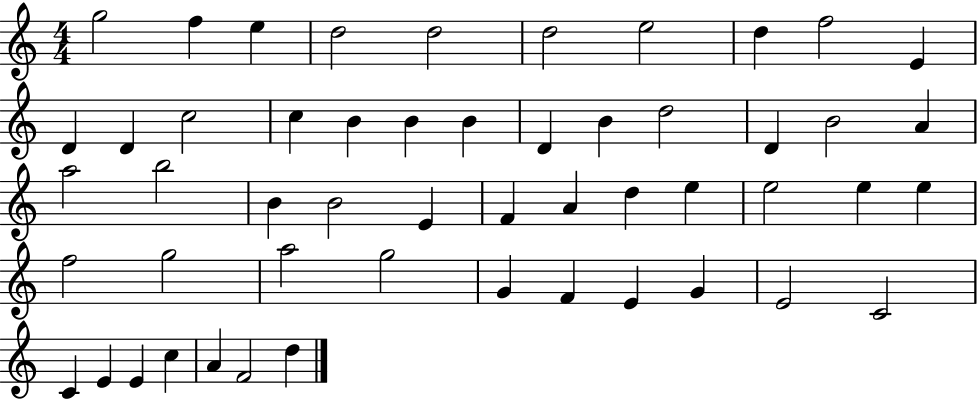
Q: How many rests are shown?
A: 0